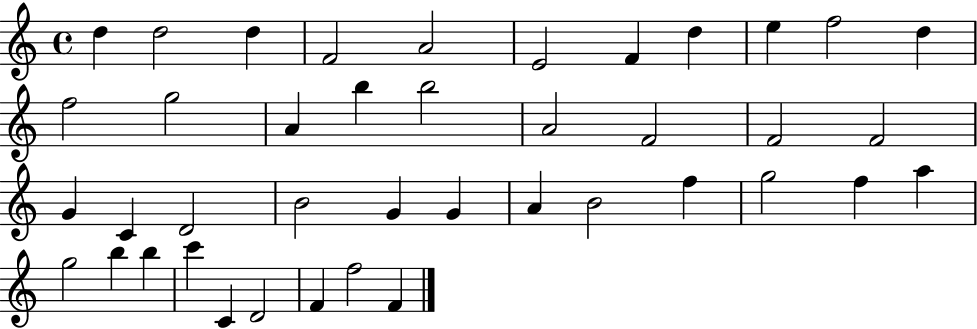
X:1
T:
M:C
L:1/8
K:C
d2 d4 d2 | F4 A4 | E4 F2 d2 | e2 f4 d2 |
f4 g4 | A2 b2 b4 | A4 F4 | F4 F4 |
G2 C2 D4 | B4 G2 G2 | A2 B4 f2 | g4 f2 a2 |
g4 b2 b2 | c'2 C2 D4 | F2 f4 F2 |]